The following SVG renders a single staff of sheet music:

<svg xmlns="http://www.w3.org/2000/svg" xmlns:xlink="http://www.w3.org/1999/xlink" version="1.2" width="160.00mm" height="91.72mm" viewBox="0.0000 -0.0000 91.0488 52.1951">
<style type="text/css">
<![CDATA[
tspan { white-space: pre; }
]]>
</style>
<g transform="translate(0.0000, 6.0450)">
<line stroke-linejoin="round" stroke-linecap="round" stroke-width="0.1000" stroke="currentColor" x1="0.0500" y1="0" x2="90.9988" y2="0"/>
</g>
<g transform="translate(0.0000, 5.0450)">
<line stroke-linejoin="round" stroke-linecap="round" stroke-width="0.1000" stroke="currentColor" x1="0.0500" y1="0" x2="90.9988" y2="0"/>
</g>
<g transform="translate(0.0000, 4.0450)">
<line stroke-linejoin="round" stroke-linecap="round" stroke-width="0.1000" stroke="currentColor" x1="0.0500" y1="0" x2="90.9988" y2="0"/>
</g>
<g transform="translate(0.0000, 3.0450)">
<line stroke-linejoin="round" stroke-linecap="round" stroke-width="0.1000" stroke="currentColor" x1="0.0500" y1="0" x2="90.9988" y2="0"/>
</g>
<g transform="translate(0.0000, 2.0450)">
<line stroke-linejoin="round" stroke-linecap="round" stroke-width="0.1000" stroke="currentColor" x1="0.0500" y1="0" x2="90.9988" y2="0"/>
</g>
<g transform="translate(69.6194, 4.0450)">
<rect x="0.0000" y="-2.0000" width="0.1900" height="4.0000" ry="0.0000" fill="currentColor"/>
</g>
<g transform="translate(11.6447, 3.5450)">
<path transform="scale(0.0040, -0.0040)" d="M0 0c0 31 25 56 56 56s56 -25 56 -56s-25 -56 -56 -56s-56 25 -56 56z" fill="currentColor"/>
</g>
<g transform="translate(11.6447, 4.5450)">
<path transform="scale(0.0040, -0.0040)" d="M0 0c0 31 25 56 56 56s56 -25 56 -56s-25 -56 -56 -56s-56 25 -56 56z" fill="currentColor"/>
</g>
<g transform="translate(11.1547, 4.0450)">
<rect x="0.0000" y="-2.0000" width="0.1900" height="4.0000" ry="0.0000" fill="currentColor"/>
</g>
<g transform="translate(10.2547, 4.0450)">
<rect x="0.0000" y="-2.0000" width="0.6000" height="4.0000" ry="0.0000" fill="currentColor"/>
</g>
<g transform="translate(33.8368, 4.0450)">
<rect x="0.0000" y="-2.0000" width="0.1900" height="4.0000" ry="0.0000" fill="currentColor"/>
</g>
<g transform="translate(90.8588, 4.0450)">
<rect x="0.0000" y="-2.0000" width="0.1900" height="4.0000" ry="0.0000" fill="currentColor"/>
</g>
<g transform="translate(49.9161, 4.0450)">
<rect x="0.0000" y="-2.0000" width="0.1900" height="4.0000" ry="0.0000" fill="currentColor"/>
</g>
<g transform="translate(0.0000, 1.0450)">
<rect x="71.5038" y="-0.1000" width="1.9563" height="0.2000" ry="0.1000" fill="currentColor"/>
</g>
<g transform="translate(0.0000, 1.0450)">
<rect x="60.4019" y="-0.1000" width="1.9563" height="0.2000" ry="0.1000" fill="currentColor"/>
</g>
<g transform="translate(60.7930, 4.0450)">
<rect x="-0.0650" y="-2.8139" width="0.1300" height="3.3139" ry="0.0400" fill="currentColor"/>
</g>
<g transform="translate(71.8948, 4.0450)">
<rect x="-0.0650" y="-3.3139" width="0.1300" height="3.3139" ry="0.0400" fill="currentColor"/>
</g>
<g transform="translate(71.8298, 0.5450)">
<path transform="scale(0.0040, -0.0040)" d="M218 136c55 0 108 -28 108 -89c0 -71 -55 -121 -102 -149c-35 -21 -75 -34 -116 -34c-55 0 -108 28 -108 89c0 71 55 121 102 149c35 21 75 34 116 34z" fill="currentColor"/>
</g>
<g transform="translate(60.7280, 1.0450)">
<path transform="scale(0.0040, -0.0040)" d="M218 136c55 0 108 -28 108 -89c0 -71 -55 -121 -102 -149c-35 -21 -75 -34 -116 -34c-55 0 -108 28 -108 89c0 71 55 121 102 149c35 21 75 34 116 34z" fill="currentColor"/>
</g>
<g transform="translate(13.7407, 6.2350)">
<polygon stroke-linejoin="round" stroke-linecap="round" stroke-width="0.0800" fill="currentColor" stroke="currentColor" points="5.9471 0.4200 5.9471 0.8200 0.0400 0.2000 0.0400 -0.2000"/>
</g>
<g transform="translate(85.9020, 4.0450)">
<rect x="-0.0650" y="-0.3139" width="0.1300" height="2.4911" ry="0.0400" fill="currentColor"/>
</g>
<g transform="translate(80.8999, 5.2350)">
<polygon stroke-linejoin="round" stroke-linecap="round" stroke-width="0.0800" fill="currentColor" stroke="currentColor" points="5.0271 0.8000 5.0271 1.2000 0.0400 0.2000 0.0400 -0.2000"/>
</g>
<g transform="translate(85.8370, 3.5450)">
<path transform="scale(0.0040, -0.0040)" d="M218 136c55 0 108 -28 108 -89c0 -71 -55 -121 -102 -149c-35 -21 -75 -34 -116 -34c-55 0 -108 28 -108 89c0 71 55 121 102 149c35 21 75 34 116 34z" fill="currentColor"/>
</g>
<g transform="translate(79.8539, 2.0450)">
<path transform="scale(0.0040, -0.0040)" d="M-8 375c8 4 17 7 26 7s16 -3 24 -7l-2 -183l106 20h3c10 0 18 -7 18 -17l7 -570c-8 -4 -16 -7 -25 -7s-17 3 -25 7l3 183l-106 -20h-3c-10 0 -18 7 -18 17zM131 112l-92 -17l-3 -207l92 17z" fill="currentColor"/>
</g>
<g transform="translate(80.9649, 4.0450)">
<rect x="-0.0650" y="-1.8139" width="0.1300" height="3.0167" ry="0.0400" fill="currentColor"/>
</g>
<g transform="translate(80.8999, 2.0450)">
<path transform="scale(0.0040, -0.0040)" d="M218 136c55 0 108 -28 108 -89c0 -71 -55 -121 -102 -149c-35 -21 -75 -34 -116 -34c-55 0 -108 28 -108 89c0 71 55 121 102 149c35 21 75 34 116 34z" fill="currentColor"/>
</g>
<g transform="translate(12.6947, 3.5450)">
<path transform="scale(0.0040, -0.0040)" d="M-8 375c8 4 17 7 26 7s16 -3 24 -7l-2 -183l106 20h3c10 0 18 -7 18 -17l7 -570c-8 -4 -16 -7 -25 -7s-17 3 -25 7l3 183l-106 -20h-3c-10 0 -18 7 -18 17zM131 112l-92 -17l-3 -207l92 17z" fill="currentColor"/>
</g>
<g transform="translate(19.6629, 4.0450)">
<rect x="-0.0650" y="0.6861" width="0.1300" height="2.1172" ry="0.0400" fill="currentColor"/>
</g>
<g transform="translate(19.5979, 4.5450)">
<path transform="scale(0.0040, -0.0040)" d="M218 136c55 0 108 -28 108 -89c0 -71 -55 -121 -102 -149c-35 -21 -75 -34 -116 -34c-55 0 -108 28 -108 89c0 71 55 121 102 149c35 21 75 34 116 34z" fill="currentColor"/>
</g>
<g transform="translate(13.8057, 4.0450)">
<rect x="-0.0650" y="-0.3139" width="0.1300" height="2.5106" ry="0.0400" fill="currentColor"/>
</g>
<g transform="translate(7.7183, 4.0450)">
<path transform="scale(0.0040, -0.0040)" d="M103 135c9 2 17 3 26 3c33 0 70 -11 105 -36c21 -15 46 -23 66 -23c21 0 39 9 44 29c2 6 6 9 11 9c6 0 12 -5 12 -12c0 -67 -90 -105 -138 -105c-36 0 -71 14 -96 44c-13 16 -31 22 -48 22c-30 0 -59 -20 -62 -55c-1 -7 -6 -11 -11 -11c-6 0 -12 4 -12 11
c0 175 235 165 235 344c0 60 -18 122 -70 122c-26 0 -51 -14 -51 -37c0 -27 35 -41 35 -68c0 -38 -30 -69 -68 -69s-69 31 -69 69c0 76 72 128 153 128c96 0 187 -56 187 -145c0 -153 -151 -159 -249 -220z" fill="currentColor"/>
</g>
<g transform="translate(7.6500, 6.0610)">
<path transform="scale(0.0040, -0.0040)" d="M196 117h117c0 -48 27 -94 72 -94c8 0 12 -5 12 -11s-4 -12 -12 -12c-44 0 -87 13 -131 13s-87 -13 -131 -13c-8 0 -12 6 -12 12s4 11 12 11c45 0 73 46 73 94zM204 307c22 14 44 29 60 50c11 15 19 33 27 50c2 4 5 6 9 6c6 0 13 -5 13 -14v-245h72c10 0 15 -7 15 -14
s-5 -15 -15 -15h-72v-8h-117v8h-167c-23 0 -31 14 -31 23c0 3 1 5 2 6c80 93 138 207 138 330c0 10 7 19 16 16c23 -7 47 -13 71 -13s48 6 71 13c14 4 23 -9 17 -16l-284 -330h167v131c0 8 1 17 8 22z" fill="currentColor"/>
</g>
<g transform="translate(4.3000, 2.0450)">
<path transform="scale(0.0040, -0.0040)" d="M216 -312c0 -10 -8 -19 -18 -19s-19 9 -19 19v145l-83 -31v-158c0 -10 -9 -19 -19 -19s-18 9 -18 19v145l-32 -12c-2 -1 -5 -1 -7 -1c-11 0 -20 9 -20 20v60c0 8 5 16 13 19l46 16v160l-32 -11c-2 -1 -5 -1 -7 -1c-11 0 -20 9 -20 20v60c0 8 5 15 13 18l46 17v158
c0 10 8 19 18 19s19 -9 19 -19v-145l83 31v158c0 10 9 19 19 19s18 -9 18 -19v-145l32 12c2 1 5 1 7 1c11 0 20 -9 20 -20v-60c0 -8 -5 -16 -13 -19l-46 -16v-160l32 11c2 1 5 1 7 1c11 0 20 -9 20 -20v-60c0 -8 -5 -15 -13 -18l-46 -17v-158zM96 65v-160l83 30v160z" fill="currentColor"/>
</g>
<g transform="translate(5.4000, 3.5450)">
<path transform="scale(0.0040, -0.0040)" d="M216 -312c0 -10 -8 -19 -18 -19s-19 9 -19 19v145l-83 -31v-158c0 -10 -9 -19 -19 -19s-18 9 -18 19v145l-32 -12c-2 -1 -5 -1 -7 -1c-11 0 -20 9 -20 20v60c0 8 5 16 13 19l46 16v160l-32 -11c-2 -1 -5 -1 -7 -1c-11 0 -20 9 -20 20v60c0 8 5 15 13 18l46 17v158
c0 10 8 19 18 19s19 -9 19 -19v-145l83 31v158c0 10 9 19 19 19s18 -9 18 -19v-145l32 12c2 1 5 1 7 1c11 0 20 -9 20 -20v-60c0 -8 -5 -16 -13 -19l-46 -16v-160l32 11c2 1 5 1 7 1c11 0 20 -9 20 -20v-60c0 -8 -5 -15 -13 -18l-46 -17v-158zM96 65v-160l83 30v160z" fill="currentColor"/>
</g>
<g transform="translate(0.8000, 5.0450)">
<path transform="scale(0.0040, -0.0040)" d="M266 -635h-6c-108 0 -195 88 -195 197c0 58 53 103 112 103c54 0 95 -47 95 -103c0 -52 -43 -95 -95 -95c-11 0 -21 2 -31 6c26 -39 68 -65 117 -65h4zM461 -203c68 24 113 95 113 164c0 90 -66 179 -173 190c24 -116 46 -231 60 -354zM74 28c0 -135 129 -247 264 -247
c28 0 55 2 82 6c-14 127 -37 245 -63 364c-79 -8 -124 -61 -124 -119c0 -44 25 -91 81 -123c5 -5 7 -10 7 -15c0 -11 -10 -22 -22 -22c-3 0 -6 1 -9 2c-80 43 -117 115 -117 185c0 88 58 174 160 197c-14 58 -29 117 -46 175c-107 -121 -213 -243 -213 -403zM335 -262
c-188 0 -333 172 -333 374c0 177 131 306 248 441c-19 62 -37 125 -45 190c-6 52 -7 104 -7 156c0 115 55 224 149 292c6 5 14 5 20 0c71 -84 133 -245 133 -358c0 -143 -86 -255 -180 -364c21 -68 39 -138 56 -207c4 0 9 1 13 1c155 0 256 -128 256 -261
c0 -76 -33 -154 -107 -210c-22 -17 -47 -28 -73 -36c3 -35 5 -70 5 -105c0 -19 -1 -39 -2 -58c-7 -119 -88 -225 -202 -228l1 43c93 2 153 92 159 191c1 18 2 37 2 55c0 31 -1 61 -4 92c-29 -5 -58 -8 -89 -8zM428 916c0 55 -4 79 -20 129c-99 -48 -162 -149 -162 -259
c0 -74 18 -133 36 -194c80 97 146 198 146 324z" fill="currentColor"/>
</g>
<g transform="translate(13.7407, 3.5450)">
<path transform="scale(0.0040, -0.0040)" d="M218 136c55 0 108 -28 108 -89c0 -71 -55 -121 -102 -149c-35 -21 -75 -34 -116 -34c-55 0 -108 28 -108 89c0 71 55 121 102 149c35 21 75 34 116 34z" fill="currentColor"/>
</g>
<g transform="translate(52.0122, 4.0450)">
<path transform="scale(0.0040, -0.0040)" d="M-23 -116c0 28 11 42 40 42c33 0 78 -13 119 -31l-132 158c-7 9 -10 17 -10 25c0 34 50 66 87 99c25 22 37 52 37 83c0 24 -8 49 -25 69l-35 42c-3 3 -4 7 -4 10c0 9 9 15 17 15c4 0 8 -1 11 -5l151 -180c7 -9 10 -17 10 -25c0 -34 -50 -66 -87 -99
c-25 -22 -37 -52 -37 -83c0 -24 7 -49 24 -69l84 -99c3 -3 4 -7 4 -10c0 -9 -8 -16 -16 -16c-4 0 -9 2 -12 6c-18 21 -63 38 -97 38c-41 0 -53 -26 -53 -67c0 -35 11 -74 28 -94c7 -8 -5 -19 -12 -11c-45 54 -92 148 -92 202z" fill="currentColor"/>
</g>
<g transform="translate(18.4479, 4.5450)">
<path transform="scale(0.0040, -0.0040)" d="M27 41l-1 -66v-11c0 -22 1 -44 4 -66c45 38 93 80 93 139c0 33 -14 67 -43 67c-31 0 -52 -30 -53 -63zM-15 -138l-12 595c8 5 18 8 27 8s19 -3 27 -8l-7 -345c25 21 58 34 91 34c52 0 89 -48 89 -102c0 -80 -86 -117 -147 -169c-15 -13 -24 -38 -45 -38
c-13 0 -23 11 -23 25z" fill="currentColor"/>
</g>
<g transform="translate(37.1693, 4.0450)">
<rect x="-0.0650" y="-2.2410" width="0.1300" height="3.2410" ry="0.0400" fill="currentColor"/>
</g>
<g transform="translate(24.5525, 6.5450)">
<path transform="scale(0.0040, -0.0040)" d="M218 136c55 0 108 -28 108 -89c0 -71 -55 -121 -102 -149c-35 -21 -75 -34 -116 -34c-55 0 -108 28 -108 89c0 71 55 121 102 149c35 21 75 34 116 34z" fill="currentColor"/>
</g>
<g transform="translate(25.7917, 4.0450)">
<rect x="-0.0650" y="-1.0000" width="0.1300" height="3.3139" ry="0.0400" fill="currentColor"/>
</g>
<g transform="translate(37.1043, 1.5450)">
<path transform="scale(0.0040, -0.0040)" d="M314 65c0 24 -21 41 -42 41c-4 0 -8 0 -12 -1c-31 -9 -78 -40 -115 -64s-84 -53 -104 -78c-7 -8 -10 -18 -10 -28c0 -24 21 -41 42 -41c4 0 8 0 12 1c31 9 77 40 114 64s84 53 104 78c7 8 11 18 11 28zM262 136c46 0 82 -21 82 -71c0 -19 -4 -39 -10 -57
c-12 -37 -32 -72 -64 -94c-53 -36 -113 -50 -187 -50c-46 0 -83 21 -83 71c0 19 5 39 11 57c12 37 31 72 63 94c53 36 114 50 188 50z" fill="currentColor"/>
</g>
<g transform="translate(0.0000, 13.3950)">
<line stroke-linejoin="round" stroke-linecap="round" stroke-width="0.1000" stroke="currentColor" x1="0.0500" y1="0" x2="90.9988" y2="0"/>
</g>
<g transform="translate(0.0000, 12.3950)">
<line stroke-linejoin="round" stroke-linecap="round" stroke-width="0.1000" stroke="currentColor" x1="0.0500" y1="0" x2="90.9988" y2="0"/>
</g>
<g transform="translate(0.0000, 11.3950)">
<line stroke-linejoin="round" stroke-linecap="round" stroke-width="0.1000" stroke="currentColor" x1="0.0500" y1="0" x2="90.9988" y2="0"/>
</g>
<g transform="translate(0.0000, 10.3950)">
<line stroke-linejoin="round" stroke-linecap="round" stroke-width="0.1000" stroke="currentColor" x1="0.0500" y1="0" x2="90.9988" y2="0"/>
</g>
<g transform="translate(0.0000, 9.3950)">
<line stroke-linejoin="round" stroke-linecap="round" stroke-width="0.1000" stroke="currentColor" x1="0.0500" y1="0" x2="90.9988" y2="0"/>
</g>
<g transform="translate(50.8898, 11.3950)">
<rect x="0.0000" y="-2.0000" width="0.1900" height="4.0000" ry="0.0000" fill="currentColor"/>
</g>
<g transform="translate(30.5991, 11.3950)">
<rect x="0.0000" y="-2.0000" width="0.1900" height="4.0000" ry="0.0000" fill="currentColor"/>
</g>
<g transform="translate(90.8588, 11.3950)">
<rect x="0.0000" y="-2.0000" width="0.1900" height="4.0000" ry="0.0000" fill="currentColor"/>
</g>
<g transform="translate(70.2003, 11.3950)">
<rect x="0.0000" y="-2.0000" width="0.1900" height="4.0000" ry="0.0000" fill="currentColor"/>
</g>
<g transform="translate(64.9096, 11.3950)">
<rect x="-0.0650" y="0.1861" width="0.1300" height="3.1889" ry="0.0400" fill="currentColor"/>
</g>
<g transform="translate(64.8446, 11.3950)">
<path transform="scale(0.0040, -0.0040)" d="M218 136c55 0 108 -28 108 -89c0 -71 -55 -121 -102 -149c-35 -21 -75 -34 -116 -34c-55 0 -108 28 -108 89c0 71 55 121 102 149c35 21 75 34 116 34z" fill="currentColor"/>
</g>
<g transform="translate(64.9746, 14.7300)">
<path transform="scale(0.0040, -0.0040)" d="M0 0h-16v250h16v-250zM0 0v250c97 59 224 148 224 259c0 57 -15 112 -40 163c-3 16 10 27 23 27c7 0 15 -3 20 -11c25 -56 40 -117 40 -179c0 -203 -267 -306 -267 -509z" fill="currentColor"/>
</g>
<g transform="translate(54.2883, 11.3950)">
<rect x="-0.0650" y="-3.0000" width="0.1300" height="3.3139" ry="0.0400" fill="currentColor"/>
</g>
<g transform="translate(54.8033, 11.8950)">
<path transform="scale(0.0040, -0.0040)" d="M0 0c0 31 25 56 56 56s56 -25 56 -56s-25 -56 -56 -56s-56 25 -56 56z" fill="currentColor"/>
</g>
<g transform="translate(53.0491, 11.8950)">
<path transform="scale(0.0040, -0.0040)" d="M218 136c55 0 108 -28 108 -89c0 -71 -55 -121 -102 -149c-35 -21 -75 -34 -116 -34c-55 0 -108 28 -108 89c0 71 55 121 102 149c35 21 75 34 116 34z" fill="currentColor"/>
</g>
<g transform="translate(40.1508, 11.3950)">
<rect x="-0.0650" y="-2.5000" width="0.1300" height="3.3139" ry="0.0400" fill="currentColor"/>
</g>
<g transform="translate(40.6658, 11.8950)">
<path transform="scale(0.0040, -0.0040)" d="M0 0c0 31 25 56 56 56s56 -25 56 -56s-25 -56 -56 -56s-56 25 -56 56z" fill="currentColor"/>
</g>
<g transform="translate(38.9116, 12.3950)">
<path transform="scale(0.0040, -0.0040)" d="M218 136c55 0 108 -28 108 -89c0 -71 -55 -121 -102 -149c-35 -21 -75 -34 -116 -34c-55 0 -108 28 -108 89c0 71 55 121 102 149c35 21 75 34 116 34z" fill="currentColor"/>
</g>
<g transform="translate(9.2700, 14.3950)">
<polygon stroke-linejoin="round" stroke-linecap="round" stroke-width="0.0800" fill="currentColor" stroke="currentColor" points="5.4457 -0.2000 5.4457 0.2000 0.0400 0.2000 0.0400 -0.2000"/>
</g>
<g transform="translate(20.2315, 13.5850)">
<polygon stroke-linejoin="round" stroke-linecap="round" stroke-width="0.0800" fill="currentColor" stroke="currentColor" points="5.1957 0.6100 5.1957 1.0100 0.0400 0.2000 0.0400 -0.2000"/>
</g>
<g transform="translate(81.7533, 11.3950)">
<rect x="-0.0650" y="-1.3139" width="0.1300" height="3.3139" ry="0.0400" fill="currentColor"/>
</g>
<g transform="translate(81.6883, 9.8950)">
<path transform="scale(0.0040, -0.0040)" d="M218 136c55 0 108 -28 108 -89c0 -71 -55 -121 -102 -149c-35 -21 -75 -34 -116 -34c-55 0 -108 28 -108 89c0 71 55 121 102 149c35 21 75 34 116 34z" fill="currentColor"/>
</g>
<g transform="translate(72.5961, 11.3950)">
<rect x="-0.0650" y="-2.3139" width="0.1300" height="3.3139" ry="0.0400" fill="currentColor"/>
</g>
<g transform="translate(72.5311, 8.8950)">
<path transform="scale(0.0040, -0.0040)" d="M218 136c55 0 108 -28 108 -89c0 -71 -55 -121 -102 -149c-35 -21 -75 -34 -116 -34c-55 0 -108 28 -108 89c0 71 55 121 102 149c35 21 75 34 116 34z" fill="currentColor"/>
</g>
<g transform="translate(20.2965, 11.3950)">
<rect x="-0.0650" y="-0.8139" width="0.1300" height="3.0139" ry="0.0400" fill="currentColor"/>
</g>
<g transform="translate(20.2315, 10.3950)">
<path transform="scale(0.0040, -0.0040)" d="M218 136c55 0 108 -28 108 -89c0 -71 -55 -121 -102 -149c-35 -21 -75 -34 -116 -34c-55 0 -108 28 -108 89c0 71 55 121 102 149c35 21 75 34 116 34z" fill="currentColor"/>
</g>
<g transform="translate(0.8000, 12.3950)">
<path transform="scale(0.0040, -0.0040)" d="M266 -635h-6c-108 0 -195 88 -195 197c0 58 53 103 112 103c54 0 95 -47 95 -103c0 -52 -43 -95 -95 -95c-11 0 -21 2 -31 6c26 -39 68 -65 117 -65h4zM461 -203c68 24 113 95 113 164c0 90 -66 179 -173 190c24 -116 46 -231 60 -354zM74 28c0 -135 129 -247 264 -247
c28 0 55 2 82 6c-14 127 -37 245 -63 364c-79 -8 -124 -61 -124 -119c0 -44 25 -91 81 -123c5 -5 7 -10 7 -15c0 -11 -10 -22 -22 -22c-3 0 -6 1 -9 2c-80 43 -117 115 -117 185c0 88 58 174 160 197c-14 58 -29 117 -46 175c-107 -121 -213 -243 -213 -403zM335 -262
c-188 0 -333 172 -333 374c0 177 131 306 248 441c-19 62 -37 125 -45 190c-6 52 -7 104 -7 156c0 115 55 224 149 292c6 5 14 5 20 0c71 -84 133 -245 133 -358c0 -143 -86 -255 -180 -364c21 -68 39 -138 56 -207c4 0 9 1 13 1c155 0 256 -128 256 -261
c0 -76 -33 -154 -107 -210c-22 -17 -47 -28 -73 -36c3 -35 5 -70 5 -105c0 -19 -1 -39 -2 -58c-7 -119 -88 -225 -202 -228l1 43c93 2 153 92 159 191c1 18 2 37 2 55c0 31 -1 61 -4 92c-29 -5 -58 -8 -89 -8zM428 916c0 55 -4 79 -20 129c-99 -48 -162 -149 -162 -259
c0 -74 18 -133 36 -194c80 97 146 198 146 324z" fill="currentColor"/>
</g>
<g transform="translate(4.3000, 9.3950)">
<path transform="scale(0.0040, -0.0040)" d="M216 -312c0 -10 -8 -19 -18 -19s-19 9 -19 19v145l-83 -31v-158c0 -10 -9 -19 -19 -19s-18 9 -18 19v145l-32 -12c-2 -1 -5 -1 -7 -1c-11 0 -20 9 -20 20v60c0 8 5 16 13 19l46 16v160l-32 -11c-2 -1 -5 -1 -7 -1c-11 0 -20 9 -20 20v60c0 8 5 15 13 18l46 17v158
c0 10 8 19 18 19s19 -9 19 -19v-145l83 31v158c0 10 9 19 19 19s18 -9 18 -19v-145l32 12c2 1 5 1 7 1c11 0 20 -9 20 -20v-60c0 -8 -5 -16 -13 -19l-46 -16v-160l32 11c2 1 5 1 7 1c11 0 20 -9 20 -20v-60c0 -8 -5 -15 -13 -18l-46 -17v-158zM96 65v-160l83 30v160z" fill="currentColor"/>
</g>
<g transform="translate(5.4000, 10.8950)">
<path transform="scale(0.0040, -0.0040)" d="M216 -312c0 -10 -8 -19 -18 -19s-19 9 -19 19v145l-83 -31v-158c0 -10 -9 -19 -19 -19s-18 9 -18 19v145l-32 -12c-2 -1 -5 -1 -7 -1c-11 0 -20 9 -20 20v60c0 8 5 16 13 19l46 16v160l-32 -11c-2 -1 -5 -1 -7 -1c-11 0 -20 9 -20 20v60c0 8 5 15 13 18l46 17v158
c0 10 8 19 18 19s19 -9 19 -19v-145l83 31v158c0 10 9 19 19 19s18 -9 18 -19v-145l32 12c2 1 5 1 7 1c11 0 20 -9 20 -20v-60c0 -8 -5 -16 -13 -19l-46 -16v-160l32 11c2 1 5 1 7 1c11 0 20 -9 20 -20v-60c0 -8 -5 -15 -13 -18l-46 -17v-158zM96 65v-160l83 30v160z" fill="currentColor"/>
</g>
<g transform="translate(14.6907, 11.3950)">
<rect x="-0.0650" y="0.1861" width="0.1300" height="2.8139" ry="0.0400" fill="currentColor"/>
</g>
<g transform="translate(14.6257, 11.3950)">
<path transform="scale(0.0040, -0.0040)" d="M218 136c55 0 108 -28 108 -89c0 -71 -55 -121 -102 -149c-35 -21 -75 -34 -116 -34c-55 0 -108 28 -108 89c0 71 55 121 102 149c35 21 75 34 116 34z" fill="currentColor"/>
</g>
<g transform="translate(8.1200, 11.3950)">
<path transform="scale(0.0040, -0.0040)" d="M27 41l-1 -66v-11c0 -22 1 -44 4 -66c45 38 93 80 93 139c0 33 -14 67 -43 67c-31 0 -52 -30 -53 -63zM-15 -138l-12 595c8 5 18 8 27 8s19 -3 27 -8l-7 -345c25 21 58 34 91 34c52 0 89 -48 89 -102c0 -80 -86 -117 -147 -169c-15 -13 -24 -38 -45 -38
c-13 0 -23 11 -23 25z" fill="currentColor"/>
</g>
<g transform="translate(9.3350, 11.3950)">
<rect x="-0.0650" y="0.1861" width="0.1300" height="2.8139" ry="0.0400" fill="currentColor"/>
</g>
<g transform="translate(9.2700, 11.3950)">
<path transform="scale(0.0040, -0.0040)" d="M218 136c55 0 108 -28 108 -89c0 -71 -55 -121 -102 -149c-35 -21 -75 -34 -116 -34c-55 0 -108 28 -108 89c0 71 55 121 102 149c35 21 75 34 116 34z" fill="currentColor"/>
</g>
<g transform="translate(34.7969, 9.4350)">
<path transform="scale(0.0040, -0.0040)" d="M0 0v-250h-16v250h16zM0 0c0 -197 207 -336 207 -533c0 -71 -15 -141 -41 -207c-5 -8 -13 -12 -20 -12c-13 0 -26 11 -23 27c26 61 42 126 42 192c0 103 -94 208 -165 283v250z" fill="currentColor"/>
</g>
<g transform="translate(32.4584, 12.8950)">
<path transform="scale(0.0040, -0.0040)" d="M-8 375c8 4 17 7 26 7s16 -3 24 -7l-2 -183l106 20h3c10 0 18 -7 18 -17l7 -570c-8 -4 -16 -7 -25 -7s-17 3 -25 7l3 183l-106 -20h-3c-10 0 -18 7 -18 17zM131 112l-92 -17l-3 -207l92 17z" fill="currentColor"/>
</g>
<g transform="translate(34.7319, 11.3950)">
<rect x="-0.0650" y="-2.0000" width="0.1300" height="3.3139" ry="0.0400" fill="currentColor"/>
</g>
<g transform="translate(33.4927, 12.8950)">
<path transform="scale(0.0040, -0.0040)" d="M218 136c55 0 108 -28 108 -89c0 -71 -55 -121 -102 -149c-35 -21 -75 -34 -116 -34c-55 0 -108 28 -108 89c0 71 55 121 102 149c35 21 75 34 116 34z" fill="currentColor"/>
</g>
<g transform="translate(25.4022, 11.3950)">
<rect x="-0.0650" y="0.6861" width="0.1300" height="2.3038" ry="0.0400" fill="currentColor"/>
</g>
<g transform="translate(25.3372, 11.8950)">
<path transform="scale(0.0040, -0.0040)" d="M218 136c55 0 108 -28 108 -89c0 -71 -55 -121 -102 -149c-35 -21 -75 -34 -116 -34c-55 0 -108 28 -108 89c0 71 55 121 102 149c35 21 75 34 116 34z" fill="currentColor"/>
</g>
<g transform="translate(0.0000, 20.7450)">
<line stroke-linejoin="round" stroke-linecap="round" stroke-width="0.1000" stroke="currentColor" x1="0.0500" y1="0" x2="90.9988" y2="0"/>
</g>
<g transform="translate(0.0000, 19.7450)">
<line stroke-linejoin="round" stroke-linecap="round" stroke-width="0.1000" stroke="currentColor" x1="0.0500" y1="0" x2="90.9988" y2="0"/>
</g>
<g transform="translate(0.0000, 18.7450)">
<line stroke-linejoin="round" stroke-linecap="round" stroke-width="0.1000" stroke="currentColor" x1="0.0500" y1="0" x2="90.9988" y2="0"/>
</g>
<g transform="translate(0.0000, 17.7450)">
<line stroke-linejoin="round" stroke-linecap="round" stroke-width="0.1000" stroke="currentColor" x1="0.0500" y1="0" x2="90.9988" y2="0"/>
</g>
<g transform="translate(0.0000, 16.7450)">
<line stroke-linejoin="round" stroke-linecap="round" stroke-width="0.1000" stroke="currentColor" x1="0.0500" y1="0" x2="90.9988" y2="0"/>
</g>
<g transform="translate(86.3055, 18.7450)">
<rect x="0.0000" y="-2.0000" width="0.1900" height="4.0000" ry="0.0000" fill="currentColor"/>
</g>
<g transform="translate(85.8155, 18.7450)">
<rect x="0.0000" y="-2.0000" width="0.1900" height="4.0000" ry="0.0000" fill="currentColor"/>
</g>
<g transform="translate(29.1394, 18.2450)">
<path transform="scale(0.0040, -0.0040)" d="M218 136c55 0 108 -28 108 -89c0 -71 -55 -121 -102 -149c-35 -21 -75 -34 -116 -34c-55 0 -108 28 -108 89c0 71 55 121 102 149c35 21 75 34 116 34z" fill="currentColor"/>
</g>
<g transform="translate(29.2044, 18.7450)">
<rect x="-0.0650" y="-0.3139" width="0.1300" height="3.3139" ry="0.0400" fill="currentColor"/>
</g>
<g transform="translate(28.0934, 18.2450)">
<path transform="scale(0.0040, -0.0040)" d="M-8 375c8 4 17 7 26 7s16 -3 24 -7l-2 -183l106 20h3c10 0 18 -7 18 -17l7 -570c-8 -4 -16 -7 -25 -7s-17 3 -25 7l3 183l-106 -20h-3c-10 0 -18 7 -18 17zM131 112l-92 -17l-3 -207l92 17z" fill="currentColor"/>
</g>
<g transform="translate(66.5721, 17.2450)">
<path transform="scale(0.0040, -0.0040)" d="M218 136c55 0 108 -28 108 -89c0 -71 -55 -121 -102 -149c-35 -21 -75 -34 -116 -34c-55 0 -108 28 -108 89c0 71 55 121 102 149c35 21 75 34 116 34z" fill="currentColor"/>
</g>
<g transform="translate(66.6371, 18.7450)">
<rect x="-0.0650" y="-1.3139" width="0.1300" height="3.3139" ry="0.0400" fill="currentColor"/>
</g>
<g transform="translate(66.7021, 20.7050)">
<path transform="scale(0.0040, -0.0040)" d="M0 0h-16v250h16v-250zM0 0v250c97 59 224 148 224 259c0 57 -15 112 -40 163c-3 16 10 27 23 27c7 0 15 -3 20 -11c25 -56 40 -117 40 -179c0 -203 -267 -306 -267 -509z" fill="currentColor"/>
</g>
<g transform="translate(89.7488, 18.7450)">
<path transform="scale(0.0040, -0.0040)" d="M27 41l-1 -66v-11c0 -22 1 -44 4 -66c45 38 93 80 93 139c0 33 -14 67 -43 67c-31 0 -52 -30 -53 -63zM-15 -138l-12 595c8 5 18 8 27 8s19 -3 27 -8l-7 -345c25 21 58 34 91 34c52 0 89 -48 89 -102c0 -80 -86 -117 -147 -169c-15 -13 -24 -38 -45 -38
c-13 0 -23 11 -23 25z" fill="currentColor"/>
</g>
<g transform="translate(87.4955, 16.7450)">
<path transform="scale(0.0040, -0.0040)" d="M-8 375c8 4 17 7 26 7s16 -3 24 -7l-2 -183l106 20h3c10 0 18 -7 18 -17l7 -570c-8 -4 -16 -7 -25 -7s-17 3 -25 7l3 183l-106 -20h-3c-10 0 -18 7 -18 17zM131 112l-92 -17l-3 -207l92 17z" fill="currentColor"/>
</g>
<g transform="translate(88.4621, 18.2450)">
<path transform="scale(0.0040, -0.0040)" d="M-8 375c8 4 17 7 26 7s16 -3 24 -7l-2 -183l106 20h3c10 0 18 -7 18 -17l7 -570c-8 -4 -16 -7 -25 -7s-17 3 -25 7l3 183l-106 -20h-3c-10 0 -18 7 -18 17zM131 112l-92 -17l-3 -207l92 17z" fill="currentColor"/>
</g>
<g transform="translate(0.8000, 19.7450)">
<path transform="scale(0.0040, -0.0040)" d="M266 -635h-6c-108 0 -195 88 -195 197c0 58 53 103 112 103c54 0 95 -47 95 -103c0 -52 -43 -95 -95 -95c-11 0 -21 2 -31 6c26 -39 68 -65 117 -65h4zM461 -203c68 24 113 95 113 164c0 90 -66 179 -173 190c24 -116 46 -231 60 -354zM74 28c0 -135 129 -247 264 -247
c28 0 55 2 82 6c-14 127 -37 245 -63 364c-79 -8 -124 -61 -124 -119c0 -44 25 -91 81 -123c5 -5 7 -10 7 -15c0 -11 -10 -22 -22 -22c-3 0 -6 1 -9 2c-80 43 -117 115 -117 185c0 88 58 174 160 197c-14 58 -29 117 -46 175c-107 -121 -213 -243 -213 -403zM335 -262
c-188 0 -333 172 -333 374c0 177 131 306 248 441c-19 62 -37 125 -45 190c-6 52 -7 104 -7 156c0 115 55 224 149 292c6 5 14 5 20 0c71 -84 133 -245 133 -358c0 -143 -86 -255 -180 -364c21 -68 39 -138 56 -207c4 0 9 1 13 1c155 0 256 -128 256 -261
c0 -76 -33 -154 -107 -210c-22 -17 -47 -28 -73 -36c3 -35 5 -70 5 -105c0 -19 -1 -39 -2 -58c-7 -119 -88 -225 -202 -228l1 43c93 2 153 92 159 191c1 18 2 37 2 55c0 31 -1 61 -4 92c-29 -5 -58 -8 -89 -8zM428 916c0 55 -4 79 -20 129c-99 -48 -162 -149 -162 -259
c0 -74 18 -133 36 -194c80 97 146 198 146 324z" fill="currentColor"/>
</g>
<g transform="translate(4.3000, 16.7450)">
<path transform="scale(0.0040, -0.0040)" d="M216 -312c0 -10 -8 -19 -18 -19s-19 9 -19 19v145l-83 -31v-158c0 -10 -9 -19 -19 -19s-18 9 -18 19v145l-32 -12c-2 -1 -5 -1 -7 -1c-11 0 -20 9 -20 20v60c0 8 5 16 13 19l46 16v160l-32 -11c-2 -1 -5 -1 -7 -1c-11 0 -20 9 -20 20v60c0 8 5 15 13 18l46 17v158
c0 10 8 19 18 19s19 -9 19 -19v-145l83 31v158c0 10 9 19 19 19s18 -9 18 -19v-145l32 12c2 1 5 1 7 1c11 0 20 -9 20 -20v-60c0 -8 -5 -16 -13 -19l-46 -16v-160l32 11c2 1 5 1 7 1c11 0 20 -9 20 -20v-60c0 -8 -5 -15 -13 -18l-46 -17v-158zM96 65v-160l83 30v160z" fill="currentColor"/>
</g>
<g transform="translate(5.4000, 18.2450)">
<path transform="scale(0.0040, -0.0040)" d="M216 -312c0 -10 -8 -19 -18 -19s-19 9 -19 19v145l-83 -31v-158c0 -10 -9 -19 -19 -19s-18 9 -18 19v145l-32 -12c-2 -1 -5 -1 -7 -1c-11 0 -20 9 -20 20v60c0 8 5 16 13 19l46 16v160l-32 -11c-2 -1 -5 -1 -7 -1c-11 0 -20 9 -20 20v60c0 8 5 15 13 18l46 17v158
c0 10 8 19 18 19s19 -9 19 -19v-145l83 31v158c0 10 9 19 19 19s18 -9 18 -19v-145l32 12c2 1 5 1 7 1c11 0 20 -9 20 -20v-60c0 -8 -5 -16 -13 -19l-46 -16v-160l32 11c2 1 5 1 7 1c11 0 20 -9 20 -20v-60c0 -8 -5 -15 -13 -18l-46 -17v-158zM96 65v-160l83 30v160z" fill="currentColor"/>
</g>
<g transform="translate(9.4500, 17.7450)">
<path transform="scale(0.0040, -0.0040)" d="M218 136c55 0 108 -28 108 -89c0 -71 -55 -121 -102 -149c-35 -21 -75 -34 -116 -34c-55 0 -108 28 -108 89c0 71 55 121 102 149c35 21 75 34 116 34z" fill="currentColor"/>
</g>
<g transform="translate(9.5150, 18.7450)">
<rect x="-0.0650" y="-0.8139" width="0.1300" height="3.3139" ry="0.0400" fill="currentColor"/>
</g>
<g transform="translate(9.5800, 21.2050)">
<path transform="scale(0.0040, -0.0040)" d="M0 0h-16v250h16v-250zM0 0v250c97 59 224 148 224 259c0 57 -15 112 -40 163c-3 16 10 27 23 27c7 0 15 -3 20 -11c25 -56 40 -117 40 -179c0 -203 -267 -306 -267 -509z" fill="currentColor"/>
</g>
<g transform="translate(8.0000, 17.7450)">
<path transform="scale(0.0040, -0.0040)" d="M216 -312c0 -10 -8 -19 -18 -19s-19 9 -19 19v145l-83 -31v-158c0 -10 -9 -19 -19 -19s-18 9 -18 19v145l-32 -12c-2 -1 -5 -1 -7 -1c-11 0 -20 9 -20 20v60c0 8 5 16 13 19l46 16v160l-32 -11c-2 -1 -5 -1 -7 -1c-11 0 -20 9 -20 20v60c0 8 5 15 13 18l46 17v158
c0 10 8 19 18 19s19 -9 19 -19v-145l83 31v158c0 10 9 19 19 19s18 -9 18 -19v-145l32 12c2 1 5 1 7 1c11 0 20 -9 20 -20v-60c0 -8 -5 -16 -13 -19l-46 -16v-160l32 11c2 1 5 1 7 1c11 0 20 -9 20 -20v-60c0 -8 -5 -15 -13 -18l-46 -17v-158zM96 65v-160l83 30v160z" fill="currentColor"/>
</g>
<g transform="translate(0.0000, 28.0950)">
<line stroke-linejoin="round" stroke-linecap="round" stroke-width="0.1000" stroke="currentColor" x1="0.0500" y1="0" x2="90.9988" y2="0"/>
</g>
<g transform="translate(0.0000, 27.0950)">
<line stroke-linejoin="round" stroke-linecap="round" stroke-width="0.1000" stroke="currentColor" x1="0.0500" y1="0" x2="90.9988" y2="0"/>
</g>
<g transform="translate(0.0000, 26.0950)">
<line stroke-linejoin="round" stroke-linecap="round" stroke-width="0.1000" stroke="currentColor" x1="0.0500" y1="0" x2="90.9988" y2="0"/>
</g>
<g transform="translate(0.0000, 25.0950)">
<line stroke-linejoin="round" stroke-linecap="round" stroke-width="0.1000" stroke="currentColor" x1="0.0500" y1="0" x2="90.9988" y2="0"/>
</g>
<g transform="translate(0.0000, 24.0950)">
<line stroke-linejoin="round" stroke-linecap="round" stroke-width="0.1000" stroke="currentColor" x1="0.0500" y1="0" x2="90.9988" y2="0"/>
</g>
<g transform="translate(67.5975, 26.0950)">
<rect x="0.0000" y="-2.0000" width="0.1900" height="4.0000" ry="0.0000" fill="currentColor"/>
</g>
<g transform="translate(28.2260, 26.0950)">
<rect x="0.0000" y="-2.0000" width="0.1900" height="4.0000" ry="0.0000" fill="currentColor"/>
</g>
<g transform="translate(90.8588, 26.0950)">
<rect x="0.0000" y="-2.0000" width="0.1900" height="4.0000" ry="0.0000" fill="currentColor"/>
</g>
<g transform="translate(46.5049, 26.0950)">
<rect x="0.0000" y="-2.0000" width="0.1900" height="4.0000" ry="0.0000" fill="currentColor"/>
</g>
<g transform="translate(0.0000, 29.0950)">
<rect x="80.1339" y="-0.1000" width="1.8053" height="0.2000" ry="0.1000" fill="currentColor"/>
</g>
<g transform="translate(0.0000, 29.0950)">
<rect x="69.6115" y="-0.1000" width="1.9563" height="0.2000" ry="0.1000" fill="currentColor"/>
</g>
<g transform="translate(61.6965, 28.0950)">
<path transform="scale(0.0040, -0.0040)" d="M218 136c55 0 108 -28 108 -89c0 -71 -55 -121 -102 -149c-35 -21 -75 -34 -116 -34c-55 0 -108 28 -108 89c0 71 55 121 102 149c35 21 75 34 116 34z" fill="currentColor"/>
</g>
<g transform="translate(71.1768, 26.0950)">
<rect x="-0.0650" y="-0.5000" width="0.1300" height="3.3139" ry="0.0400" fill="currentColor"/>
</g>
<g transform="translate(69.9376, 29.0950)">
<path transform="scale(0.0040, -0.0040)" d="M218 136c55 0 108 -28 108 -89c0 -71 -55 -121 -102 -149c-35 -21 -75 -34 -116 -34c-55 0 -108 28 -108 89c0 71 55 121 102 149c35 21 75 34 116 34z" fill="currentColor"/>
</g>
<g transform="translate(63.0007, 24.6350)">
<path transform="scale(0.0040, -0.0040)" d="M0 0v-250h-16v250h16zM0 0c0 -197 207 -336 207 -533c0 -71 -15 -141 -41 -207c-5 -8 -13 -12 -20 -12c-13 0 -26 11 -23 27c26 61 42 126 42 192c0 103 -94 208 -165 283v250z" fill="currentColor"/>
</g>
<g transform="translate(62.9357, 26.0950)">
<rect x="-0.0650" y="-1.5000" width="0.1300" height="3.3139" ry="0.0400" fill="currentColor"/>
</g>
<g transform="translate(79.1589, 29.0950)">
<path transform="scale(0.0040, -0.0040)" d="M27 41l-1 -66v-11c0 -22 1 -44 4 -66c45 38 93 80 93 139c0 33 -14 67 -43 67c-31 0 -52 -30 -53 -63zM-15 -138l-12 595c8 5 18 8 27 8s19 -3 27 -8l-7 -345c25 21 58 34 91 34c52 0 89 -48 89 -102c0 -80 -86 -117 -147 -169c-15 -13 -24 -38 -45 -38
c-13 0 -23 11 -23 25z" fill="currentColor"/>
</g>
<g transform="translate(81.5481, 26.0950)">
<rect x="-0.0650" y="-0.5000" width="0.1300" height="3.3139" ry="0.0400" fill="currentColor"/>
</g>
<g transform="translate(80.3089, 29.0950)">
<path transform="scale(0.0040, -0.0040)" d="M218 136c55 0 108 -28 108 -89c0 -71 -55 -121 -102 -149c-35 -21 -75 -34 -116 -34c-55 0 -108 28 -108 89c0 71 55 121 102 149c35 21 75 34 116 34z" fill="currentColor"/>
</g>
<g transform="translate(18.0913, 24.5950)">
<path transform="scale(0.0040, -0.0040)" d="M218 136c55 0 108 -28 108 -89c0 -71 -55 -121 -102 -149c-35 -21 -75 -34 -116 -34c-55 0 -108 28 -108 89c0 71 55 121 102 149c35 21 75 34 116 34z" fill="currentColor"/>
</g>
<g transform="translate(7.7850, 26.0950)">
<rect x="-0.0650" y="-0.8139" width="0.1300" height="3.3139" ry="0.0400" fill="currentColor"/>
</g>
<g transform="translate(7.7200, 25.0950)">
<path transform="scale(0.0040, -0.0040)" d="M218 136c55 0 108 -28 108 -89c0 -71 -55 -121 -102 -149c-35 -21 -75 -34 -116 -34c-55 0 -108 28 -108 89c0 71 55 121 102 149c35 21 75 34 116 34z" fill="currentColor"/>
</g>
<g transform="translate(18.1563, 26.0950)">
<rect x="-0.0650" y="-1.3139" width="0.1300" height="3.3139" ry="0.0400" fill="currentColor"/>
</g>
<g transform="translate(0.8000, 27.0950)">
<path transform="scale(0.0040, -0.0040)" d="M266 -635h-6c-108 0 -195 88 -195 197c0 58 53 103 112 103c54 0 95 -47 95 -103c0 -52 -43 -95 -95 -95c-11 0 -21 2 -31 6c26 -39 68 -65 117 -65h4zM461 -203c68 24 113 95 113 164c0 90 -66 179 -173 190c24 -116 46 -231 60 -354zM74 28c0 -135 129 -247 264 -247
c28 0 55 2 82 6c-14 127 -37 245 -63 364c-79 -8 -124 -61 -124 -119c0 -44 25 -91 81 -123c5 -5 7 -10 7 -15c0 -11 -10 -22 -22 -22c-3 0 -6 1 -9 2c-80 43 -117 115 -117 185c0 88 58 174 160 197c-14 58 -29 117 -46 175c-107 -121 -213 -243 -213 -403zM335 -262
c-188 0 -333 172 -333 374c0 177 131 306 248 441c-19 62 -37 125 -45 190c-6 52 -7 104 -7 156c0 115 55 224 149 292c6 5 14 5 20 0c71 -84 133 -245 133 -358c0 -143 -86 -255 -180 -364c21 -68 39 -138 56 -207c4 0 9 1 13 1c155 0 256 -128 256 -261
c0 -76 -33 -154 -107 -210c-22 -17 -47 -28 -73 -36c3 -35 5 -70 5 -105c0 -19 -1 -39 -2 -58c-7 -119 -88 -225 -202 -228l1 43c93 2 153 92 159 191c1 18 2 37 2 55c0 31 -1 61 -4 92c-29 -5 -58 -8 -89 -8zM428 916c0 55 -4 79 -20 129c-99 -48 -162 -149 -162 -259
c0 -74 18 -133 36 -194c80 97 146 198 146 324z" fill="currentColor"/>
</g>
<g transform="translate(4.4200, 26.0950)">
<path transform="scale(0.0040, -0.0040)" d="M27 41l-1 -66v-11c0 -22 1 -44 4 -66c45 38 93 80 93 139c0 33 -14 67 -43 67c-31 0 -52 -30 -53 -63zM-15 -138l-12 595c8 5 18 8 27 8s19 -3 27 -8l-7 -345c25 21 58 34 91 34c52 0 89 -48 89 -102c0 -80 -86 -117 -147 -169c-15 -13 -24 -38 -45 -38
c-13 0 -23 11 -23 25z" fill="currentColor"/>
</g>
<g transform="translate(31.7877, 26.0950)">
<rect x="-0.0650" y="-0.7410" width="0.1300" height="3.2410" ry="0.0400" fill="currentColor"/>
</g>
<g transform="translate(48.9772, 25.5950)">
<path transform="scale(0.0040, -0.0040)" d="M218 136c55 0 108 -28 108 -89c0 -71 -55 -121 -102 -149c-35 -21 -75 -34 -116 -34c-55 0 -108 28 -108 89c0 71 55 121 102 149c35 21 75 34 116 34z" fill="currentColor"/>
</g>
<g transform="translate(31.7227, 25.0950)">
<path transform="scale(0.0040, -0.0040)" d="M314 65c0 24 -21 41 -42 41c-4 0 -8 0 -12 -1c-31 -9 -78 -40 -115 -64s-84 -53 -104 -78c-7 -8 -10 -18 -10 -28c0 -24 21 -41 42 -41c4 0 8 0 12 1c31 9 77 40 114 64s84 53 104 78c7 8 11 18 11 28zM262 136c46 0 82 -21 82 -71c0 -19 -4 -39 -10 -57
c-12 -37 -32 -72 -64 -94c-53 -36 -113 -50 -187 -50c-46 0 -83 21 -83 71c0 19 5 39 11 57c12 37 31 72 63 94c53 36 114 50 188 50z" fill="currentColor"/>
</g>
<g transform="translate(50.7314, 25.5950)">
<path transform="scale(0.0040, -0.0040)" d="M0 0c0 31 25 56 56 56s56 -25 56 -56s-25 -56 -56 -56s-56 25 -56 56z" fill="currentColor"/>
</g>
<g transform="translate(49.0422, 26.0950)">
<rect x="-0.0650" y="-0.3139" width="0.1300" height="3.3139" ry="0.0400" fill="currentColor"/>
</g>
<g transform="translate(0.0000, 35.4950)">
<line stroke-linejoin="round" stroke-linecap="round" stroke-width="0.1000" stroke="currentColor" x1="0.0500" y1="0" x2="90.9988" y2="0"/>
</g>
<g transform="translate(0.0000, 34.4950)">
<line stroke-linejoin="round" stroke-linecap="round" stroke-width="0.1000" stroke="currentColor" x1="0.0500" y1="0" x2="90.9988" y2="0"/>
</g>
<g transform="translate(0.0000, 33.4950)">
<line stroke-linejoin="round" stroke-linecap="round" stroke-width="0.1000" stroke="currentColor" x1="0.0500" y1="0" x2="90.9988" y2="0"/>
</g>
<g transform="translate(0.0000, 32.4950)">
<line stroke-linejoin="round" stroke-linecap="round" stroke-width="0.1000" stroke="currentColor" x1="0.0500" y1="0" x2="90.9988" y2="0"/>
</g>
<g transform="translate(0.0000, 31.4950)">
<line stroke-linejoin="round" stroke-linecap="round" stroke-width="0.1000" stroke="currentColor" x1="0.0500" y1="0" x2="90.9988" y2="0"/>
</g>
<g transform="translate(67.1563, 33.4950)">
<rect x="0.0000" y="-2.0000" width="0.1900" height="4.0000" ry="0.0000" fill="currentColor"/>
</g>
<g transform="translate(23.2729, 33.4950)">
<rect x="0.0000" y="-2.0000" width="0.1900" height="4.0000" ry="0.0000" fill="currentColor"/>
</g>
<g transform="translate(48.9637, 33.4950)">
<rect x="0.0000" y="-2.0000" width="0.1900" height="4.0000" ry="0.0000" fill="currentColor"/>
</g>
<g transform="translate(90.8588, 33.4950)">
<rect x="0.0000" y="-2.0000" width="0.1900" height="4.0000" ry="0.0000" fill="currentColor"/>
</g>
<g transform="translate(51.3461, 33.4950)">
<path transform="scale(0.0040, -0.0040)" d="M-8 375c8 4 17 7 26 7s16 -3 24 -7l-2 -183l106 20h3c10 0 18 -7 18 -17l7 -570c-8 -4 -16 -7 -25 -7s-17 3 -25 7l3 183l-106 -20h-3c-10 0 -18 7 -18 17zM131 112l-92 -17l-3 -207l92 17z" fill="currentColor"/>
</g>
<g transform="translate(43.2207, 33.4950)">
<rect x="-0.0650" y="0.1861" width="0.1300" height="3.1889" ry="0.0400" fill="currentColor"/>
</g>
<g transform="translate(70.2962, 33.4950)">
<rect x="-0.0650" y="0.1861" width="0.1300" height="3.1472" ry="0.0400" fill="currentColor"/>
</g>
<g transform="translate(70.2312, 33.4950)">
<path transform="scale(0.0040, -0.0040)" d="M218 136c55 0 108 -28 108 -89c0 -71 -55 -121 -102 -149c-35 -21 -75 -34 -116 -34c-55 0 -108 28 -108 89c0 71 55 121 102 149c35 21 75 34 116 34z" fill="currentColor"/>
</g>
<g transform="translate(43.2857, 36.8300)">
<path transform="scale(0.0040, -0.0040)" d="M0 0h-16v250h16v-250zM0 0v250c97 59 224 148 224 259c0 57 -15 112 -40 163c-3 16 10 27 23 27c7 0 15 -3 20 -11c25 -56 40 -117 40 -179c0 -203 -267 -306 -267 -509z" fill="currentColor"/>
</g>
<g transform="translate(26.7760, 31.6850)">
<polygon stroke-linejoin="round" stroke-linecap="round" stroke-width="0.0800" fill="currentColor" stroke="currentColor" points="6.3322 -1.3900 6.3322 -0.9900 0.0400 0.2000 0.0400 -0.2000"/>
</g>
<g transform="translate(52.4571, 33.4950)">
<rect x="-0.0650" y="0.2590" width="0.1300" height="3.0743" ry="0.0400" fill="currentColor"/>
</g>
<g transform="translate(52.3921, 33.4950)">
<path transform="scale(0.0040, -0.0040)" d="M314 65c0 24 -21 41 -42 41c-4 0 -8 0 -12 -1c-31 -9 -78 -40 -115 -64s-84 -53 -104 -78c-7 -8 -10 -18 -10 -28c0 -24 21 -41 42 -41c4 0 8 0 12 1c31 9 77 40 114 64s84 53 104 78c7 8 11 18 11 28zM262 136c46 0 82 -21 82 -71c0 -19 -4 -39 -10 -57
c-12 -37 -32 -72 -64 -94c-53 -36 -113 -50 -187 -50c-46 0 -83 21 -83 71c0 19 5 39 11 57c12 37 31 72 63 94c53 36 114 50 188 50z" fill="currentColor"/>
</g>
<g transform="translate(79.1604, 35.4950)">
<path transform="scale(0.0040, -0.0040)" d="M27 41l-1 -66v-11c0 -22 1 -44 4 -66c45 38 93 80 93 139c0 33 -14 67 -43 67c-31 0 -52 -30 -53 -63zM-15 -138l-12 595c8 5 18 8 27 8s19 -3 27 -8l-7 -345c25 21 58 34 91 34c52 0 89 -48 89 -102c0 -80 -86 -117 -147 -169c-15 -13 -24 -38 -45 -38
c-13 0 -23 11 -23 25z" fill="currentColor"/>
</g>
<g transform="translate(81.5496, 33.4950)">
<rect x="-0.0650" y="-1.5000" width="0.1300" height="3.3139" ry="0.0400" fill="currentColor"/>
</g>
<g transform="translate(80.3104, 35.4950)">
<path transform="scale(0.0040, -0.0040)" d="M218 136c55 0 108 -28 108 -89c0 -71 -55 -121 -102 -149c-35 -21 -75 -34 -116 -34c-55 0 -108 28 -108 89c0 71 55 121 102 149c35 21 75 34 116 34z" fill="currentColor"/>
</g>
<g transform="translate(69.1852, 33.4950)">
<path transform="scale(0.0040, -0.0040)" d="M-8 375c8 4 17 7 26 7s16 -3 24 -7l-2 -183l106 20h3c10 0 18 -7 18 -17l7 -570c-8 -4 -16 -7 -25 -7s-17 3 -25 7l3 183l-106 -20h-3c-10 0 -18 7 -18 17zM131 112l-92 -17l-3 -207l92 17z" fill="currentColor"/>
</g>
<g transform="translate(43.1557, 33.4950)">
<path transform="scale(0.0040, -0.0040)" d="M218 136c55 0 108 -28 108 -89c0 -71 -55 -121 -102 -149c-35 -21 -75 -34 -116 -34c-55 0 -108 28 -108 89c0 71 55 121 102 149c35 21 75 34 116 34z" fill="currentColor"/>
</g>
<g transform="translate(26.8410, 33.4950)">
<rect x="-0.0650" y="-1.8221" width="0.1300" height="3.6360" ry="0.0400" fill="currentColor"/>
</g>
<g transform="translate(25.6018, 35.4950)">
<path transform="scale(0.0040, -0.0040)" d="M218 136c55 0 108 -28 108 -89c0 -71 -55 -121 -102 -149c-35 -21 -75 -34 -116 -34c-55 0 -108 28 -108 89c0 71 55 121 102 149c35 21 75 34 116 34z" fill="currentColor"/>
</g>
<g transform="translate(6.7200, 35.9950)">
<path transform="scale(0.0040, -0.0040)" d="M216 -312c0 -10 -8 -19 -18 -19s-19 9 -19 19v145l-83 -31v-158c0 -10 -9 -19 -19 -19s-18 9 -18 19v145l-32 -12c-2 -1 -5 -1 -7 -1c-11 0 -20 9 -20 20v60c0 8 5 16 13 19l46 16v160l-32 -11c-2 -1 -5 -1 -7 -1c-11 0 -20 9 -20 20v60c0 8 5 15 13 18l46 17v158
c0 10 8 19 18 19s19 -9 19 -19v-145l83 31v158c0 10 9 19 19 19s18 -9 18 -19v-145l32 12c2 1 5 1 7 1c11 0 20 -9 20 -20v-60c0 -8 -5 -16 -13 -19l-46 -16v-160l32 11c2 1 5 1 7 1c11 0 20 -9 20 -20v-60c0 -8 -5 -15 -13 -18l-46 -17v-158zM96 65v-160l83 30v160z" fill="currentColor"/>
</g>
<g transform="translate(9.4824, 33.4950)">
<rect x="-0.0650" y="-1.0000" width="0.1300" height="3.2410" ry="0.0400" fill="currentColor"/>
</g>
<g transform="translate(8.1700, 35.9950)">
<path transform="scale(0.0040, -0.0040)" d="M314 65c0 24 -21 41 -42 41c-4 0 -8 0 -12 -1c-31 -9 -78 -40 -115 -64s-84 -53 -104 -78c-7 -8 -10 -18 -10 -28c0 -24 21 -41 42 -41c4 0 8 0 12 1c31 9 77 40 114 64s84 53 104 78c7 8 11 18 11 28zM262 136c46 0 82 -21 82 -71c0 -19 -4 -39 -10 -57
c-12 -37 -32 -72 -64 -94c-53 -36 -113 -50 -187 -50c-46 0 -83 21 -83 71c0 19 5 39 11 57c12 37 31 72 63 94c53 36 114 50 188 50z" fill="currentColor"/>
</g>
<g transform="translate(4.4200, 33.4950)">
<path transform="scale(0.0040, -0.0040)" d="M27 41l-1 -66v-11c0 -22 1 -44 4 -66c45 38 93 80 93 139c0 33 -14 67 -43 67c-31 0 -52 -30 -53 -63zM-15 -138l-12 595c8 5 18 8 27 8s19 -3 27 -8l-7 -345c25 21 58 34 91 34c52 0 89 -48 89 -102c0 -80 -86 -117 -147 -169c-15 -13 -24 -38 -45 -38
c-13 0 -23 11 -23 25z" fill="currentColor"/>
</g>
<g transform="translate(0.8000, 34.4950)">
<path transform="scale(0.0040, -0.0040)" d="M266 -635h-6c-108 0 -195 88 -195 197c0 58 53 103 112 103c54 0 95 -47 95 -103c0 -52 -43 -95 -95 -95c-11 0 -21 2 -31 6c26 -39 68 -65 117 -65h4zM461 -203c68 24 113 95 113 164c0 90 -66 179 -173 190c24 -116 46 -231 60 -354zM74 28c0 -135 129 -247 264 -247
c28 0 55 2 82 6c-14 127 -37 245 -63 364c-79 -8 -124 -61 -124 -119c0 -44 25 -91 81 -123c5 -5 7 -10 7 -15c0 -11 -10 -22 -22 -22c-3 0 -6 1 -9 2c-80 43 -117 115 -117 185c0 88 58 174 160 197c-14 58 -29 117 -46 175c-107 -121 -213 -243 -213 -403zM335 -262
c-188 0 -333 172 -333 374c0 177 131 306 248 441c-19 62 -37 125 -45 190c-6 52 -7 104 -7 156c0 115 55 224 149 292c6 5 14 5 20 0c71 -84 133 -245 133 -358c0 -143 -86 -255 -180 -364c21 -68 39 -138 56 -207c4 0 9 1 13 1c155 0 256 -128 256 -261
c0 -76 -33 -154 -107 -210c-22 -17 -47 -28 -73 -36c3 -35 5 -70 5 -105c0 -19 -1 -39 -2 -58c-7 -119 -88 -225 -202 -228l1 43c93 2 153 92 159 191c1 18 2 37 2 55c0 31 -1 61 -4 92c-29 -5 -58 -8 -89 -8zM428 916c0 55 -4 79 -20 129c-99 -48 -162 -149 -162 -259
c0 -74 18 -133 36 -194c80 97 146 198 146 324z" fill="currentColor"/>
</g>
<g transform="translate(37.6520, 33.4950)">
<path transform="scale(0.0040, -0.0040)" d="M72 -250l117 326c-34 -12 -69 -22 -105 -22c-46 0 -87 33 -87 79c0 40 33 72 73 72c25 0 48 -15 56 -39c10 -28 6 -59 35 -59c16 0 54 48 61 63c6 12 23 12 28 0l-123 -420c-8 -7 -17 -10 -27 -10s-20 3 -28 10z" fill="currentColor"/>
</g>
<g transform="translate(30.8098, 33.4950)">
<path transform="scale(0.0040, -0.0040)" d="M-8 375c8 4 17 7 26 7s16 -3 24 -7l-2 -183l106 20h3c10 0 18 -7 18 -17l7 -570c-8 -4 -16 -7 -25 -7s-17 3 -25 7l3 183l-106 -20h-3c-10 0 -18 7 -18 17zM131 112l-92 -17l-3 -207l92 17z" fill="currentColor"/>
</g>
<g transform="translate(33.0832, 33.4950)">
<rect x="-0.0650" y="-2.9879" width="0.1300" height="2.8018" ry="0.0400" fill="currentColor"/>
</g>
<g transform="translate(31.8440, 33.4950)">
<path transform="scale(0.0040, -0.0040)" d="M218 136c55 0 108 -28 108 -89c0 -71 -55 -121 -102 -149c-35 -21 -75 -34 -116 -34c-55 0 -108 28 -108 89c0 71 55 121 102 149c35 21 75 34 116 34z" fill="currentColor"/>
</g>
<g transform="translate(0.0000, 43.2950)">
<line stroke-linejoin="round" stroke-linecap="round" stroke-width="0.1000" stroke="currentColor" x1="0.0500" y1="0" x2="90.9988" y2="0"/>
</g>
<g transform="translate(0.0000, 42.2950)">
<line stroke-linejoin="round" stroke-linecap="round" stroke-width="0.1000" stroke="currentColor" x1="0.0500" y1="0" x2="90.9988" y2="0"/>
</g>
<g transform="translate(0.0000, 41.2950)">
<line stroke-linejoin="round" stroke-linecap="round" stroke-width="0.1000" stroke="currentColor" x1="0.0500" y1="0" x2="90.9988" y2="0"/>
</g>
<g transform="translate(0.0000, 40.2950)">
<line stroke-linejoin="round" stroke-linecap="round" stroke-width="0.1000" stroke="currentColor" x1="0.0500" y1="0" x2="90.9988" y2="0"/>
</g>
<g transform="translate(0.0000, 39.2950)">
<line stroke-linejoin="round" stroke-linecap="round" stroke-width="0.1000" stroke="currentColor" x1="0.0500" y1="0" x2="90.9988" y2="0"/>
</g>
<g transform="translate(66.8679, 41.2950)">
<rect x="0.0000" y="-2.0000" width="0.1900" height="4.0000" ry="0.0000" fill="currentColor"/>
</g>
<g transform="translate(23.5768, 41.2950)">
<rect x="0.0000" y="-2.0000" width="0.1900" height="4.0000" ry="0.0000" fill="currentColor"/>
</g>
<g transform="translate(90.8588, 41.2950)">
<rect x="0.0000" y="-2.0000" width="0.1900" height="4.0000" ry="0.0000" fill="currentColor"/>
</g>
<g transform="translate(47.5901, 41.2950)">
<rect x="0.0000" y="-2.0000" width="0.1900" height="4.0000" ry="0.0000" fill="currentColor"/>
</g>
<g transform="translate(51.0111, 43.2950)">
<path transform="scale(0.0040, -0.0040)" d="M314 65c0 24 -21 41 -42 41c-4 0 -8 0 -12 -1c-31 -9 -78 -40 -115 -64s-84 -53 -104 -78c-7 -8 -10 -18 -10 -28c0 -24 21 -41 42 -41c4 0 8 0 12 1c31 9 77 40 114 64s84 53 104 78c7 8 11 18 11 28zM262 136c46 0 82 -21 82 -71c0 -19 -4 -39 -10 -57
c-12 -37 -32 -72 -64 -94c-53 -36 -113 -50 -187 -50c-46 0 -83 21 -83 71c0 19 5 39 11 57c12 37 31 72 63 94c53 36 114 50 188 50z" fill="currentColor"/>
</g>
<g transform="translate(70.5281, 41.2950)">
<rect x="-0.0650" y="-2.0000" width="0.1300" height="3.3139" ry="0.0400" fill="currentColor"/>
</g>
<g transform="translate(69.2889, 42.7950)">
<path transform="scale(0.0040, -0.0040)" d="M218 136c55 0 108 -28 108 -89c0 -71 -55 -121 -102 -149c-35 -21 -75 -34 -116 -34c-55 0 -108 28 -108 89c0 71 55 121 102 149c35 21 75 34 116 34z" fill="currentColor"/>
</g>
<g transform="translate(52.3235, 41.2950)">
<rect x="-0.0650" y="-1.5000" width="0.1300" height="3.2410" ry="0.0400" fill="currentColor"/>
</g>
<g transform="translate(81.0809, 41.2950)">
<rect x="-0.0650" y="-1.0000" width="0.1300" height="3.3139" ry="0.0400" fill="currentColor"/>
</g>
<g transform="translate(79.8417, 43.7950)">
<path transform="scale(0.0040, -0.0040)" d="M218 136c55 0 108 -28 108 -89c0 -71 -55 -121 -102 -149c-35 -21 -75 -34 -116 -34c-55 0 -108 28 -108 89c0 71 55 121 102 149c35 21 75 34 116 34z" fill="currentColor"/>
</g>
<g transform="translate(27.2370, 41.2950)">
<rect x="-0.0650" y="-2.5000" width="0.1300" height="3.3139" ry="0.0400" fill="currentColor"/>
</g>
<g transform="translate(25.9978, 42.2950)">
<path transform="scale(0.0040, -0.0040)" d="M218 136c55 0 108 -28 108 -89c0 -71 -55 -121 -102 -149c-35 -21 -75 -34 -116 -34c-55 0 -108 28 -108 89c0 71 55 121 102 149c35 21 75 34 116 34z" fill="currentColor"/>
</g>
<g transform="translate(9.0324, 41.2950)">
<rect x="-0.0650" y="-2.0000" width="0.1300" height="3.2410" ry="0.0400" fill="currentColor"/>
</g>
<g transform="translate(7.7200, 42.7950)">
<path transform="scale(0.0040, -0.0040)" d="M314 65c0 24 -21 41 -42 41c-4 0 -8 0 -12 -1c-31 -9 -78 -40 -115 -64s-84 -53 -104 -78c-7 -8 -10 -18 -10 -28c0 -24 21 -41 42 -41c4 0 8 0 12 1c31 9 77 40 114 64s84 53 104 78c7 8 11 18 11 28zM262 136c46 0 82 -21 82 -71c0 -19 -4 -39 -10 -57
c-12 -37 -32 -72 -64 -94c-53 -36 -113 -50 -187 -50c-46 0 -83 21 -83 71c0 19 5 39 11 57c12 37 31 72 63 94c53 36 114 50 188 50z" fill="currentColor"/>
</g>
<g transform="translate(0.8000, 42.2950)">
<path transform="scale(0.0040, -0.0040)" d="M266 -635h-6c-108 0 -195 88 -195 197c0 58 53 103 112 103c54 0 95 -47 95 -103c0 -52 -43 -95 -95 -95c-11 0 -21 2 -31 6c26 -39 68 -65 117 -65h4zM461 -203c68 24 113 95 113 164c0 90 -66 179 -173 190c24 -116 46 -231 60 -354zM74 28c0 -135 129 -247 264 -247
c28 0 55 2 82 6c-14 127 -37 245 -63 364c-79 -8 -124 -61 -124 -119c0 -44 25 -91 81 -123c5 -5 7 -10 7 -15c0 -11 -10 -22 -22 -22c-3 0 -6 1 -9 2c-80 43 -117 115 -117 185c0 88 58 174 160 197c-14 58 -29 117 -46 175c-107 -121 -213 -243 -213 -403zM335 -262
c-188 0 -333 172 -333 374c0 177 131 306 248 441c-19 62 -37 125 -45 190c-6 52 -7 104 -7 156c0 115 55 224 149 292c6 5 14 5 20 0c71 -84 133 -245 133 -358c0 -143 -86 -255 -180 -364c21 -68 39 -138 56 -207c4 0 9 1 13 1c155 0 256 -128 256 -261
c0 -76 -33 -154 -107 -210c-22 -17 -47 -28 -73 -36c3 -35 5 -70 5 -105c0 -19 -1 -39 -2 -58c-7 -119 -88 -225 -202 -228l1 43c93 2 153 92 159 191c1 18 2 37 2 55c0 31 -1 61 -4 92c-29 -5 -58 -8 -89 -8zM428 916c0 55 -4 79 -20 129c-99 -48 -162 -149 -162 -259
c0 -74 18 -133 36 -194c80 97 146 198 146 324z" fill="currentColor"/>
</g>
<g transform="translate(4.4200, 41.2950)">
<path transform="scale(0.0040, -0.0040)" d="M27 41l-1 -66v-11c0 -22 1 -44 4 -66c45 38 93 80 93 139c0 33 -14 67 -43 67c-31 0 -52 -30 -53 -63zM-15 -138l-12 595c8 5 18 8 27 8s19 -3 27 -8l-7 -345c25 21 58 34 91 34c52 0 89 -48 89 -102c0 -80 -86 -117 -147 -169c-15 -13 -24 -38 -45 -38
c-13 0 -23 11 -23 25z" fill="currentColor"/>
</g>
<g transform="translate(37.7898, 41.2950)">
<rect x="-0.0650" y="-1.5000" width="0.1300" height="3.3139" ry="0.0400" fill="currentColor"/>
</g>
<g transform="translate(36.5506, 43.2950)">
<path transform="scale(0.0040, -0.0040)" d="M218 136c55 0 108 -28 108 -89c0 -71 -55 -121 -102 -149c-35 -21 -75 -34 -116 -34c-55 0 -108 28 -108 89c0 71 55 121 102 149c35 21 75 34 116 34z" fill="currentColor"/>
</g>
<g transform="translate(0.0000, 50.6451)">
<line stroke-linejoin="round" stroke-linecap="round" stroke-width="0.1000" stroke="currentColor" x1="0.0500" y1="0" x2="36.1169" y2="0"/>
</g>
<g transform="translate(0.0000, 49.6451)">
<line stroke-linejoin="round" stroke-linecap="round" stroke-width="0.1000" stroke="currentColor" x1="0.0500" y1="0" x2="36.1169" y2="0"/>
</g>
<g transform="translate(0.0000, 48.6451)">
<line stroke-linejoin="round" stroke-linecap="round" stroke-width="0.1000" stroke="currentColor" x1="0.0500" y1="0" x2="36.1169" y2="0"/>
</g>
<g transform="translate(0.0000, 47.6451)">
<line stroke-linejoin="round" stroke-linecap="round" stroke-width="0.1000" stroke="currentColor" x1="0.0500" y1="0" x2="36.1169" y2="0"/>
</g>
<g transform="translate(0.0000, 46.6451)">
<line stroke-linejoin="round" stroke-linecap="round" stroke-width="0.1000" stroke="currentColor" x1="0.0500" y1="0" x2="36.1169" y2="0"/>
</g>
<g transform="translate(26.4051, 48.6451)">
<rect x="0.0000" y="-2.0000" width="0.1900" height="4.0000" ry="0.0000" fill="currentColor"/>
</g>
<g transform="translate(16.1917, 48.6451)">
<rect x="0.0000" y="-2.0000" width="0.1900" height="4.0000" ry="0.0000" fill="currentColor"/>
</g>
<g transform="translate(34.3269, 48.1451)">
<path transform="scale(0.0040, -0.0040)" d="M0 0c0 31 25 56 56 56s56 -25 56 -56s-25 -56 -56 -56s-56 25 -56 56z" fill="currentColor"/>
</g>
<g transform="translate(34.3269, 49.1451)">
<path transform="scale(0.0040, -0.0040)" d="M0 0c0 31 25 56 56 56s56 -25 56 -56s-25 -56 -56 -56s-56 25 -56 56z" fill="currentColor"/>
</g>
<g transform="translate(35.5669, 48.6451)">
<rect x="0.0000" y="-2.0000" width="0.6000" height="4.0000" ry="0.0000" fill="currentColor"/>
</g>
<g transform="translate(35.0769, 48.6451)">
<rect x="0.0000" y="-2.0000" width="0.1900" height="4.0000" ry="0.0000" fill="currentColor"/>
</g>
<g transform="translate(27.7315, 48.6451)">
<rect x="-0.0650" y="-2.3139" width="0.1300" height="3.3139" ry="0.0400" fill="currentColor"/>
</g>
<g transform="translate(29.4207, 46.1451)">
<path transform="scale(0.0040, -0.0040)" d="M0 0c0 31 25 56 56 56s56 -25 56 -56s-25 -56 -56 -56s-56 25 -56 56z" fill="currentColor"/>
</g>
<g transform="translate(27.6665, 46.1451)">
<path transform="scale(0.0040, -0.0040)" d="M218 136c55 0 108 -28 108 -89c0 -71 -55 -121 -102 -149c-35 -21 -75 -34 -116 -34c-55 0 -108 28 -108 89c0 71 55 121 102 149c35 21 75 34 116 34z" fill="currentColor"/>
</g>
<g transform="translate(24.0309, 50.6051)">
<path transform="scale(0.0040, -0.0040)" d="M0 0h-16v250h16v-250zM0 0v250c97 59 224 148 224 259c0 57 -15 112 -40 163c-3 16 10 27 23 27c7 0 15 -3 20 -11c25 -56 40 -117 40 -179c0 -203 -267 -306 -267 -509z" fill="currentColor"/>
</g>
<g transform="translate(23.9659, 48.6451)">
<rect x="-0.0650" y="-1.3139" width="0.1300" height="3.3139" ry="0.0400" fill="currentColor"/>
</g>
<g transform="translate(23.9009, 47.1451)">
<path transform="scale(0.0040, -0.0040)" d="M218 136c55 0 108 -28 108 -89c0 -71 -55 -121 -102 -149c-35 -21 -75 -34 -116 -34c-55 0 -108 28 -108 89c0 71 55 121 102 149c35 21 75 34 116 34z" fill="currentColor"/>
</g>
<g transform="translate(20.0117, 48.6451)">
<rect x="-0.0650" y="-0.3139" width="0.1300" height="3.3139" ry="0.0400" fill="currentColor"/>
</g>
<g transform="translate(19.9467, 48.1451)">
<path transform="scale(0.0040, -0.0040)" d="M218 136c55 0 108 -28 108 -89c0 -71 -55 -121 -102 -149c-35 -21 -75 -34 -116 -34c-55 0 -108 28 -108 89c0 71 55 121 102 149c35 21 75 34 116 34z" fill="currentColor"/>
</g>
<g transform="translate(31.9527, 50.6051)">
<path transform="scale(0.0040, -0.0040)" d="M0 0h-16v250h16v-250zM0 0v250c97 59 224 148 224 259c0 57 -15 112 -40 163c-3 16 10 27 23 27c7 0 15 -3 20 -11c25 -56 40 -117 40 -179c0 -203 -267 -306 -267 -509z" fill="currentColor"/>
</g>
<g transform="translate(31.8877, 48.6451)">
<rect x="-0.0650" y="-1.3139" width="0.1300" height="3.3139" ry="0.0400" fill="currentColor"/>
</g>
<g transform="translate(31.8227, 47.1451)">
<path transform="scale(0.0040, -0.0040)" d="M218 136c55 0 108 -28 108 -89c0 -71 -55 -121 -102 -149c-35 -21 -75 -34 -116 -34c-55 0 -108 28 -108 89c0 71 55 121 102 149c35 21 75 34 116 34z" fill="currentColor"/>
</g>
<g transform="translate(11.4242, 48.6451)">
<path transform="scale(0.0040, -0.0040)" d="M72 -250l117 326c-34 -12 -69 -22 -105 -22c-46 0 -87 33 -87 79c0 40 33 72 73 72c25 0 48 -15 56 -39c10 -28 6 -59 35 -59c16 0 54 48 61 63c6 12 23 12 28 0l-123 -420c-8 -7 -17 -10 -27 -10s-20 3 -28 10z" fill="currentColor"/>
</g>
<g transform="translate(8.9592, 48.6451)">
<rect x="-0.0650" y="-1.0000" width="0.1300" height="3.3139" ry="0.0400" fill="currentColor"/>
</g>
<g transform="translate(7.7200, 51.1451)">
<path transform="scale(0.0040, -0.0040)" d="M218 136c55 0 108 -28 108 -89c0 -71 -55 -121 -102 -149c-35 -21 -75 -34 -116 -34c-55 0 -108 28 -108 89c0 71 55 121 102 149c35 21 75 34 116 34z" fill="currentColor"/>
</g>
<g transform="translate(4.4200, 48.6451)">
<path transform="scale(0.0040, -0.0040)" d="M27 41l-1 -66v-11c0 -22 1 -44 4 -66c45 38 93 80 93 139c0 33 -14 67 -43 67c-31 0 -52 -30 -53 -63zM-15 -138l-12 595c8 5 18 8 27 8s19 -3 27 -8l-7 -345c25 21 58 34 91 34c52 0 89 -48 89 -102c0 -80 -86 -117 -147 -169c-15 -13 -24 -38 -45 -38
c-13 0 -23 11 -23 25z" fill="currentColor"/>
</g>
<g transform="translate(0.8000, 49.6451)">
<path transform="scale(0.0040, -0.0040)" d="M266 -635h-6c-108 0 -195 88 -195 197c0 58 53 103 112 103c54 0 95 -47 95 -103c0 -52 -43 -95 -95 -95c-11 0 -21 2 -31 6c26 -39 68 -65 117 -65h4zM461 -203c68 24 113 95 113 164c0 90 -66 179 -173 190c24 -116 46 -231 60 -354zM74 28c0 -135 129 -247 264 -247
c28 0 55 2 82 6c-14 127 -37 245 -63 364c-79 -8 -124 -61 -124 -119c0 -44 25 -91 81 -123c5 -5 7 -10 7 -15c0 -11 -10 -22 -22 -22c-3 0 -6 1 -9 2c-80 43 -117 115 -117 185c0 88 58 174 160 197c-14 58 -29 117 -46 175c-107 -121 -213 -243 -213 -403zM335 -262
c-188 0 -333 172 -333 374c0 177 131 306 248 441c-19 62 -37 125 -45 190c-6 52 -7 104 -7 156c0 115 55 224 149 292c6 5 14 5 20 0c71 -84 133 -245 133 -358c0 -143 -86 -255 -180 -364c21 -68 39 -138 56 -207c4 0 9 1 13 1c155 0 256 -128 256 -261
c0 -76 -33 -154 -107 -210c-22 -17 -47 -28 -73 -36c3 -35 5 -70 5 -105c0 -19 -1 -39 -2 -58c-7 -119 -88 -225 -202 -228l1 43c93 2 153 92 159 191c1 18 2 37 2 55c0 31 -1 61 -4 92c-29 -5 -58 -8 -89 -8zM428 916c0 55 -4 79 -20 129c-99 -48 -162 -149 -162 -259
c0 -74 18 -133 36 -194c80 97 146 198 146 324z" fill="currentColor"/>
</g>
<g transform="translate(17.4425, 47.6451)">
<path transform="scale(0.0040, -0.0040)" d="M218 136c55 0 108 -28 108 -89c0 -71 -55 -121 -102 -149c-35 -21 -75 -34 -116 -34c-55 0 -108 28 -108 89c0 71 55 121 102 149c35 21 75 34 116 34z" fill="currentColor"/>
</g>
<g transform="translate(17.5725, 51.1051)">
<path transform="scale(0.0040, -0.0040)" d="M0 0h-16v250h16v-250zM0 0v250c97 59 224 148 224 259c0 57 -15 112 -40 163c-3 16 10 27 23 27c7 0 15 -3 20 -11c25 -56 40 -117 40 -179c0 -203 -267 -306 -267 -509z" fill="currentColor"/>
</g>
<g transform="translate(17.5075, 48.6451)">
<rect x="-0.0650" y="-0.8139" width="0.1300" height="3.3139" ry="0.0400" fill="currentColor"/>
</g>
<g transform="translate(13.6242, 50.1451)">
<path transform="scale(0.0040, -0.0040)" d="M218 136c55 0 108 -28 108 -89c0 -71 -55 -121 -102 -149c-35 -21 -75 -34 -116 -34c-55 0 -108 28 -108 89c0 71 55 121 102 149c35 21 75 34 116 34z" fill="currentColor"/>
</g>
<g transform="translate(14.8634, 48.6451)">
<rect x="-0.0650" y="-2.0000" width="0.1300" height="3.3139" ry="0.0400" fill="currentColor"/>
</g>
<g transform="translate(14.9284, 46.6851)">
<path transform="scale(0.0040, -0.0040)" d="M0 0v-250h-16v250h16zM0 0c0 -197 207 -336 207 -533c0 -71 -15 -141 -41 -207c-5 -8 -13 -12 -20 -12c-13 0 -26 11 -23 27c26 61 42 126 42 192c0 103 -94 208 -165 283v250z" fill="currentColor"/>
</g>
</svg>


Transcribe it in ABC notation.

X:1
T:
M:2/4
L:1/8
K:D
|: =c _A D2 | g4 | z2 a2 | b2 =f c |
_B _B d A | =F G3 | A3 B | g2 e2 |
^d =c2 e ||
K:F
d2 e2 | d4 | c3 E | C2 _C2 |
^D4 | E =B z =B | =B4 | =B2 _E2 |
F4 | G2 E2 | E4 | F2 D2 |
D2 z F | d c2 e | g3 e :|